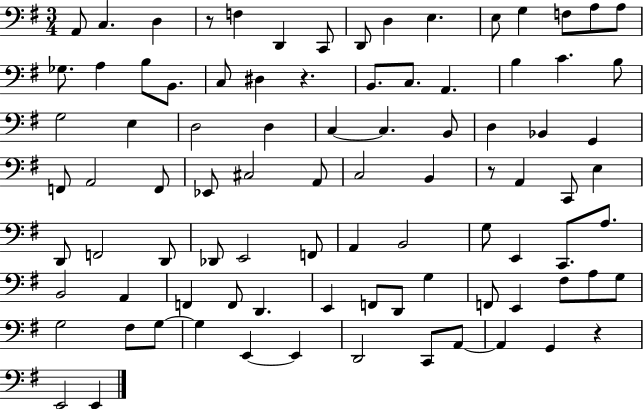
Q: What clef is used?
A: bass